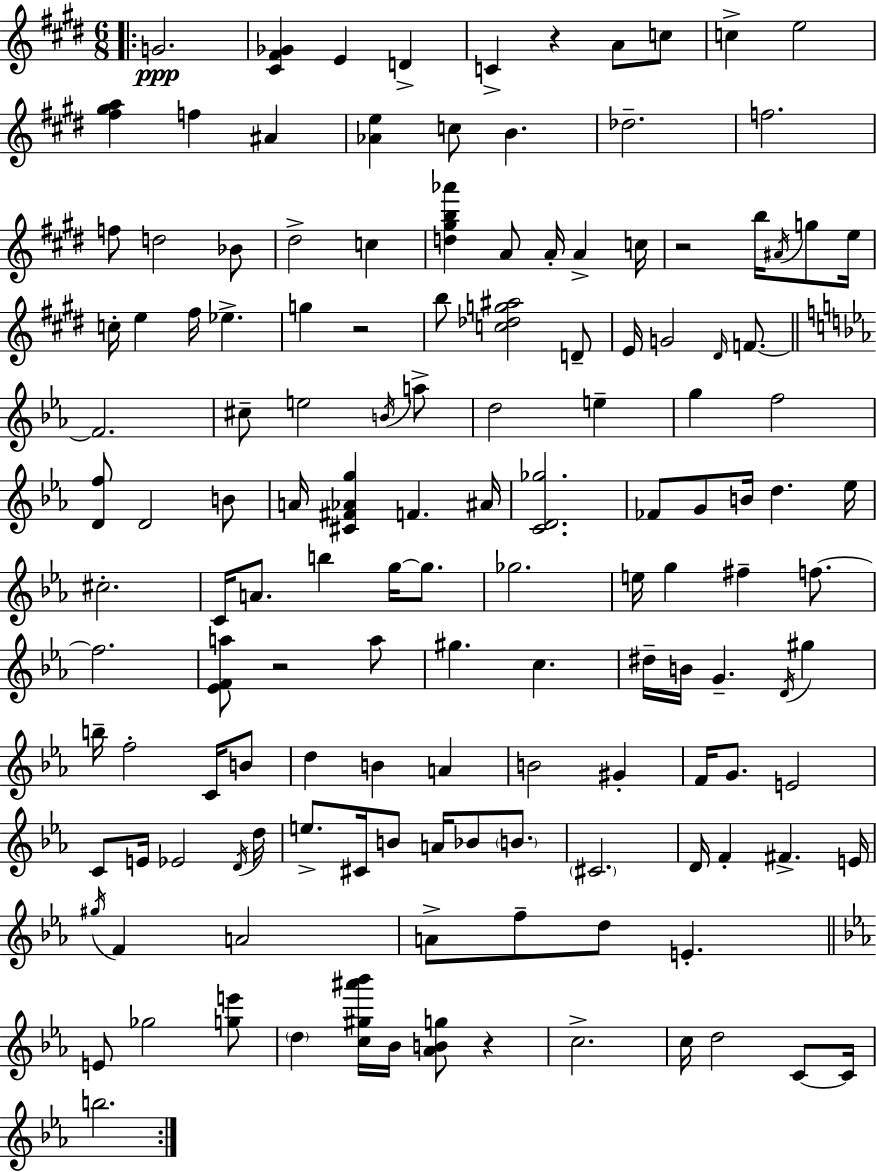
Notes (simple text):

G4/h. [C#4,F#4,Gb4]/q E4/q D4/q C4/q R/q A4/e C5/e C5/q E5/h [F#5,G#5,A5]/q F5/q A#4/q [Ab4,E5]/q C5/e B4/q. Db5/h. F5/h. F5/e D5/h Bb4/e D#5/h C5/q [D5,G#5,B5,Ab6]/q A4/e A4/s A4/q C5/s R/h B5/s {A#4/s} G5/e E5/s C5/s E5/q F#5/s Eb5/q. G5/q R/h B5/e [C5,Db5,G5,A#5]/h D4/e E4/s G4/h {D#4/s} F4/e. F4/h. C#5/e E5/h {B4/s} A5/e D5/h E5/q G5/q F5/h [D4,F5]/e D4/h B4/e A4/s [C#4,F#4,Ab4,G5]/q F4/q. A#4/s [C4,D4,Gb5]/h. Fb4/e G4/e B4/s D5/q. Eb5/s C#5/h. C4/s A4/e. B5/q G5/s G5/e. Gb5/h. E5/s G5/q F#5/q F5/e. F5/h. [Eb4,F4,A5]/e R/h A5/e G#5/q. C5/q. D#5/s B4/s G4/q. {D4/s} G#5/q B5/s F5/h C4/s B4/e D5/q B4/q A4/q B4/h G#4/q F4/s G4/e. E4/h C4/e E4/s Eb4/h {D4/s} D5/s E5/e. C#4/s B4/e A4/s Bb4/e B4/e. C#4/h. D4/s F4/q F#4/q. E4/s {G#5/s} F4/q A4/h A4/e F5/e D5/e E4/q. E4/e Gb5/h [G5,E6]/e D5/q [C5,G#5,A#6,Bb6]/s Bb4/s [Ab4,B4,G5]/e R/q C5/h. C5/s D5/h C4/e C4/s B5/h.